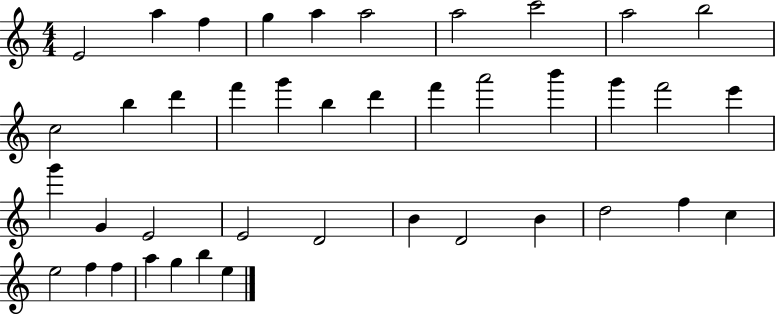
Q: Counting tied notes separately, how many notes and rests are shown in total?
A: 41